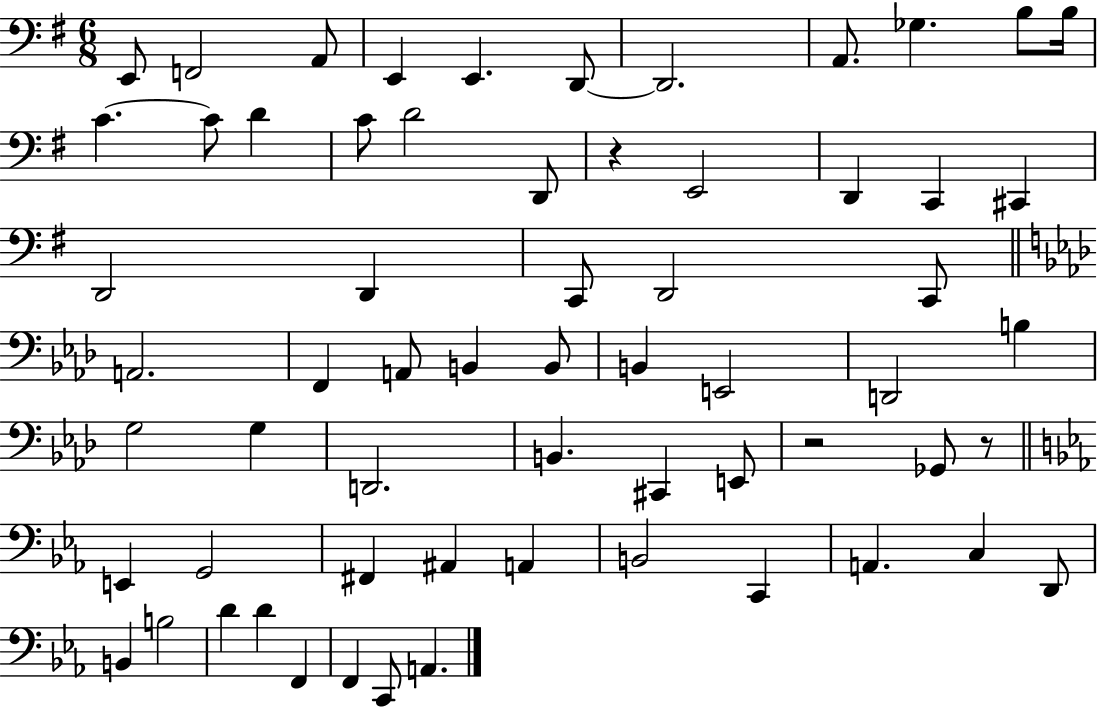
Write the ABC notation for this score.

X:1
T:
M:6/8
L:1/8
K:G clef=bass
E,, =F,,4 A,, | E,,2 E,,3 D,,- | D,,6 | A,,3/2 _G,3 B, B,/2 |
C3- C D2 | C D4 D,, | z2 E,,4 | D,,2 C,,2 ^C,,2 |
D,,4 D,,2 | C,, D,,4 C,, ||
K:Ab clef=bass
=A,,6 | F,,2 =A,, =B,,2 =B,, | =B,,2 =E,,4 | =D,,4 =B,2 |
G,4 G,2 | =D,,6 | =B,,3 ^C,,2 =E,, | z4 _G,, z ||
K:Cm clef=bass
=E,,2 G,,4 | ^F,,2 ^A,,2 =A,,2 | =B,,4 C,,2 | =A,,3 C,2 D,, |
=B,,2 =B,4 | D2 D2 F,,2 | F,,2 C,, =A,,3 |]